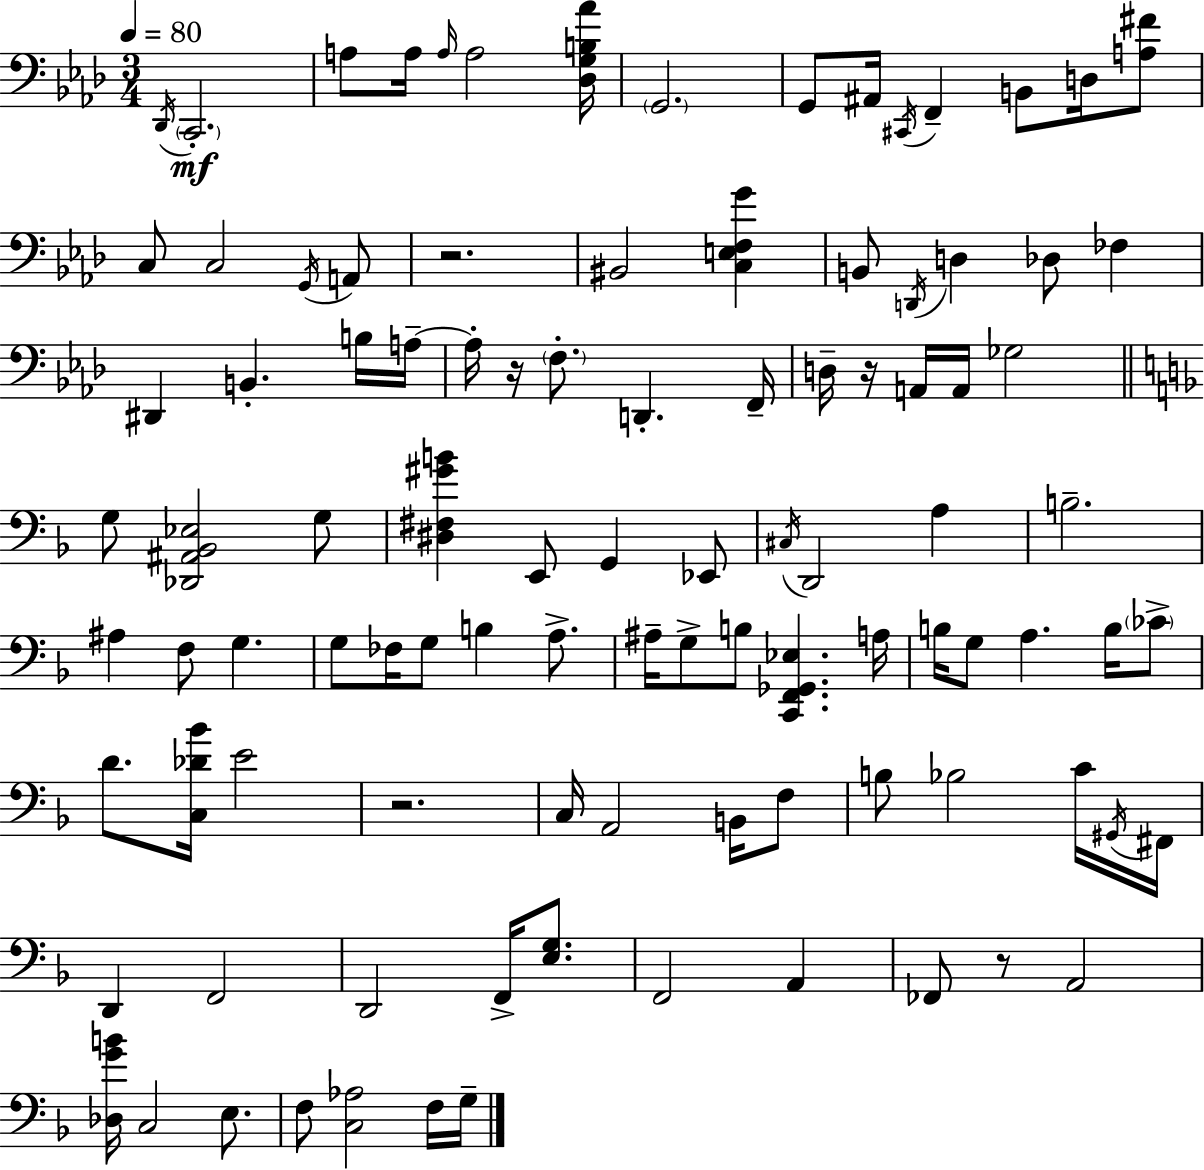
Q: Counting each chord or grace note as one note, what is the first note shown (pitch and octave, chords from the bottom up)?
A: Db2